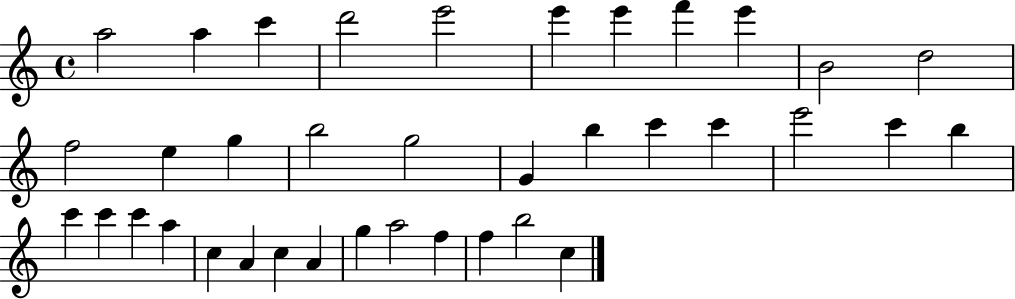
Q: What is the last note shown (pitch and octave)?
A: C5